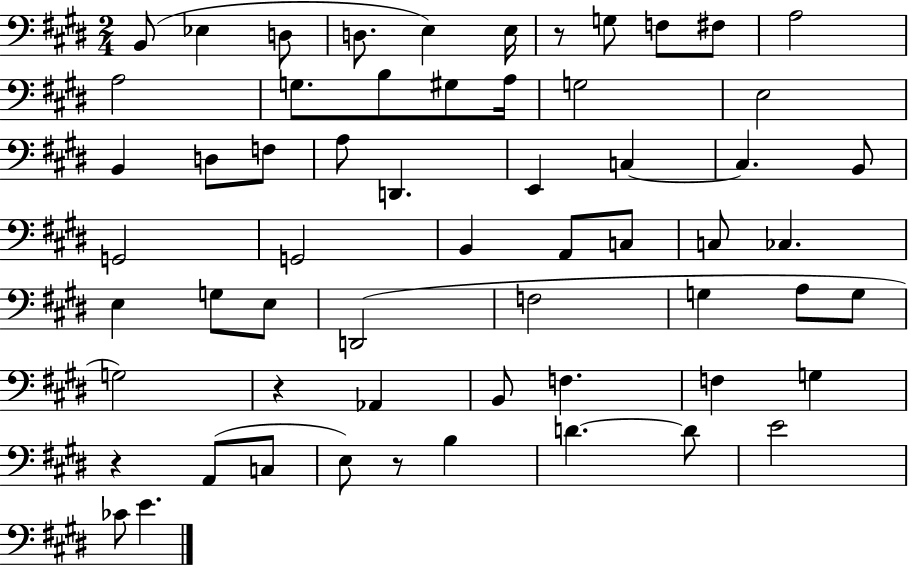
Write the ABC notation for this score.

X:1
T:
M:2/4
L:1/8
K:E clef=bass
(B,, _E,2 =D, | =D,3/2 E,2) E,/2 | z =G, =F, ^F, | A,4 |
A,4 | =G,3/2 B, ^G, A,/2 | =G,4 | E,4 |
B,,2 =D, =F, | A, =D,,3 | E,,2 =C,2- | =C,3 B,, |
=G,,4 | =G,,4 | B,,2 A,, =C, | =C, _C,3 |
E,2 =G, E, | (=D,,4 | =F,4 | =G,2 A, =G, |
=G,4) | z2 _A,,2 | B,, =F,3 | =F,2 =G,2 |
z2 (A,, =C, | E,) z B,2 | =D3- =D | E4 |
_C E3 |]